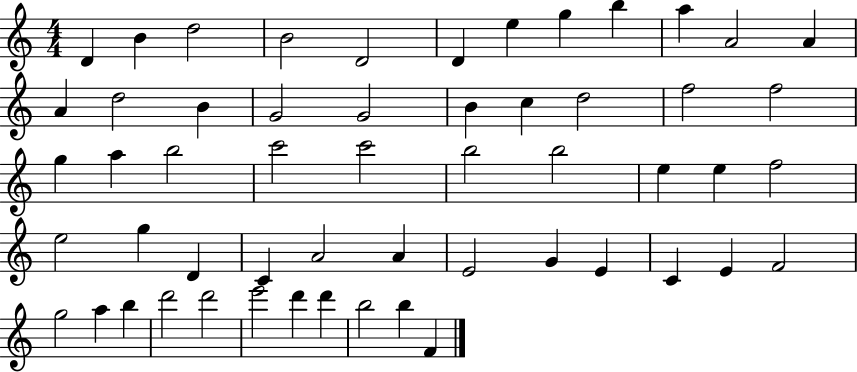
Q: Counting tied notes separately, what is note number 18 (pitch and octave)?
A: B4